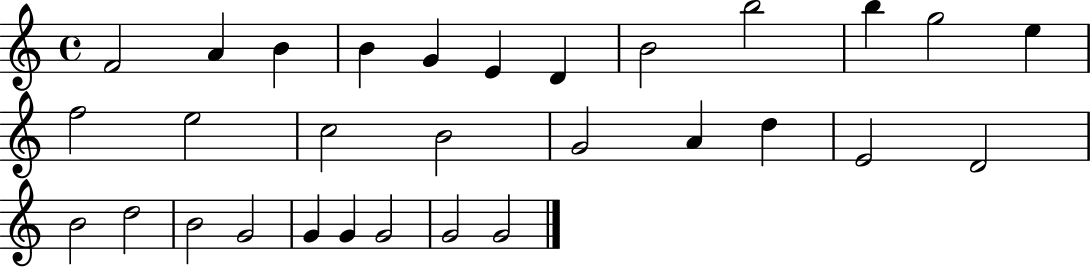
F4/h A4/q B4/q B4/q G4/q E4/q D4/q B4/h B5/h B5/q G5/h E5/q F5/h E5/h C5/h B4/h G4/h A4/q D5/q E4/h D4/h B4/h D5/h B4/h G4/h G4/q G4/q G4/h G4/h G4/h